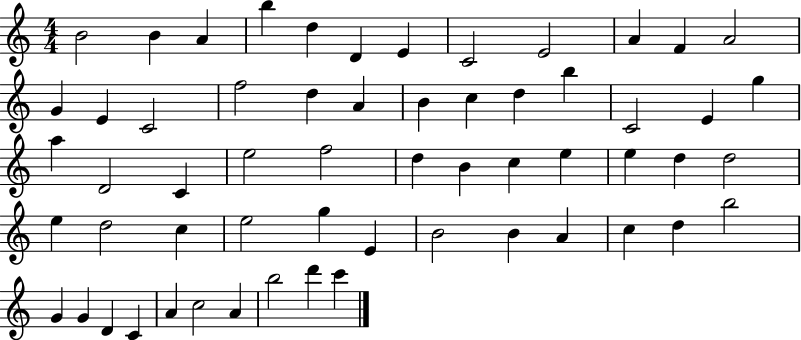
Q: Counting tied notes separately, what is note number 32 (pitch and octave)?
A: B4